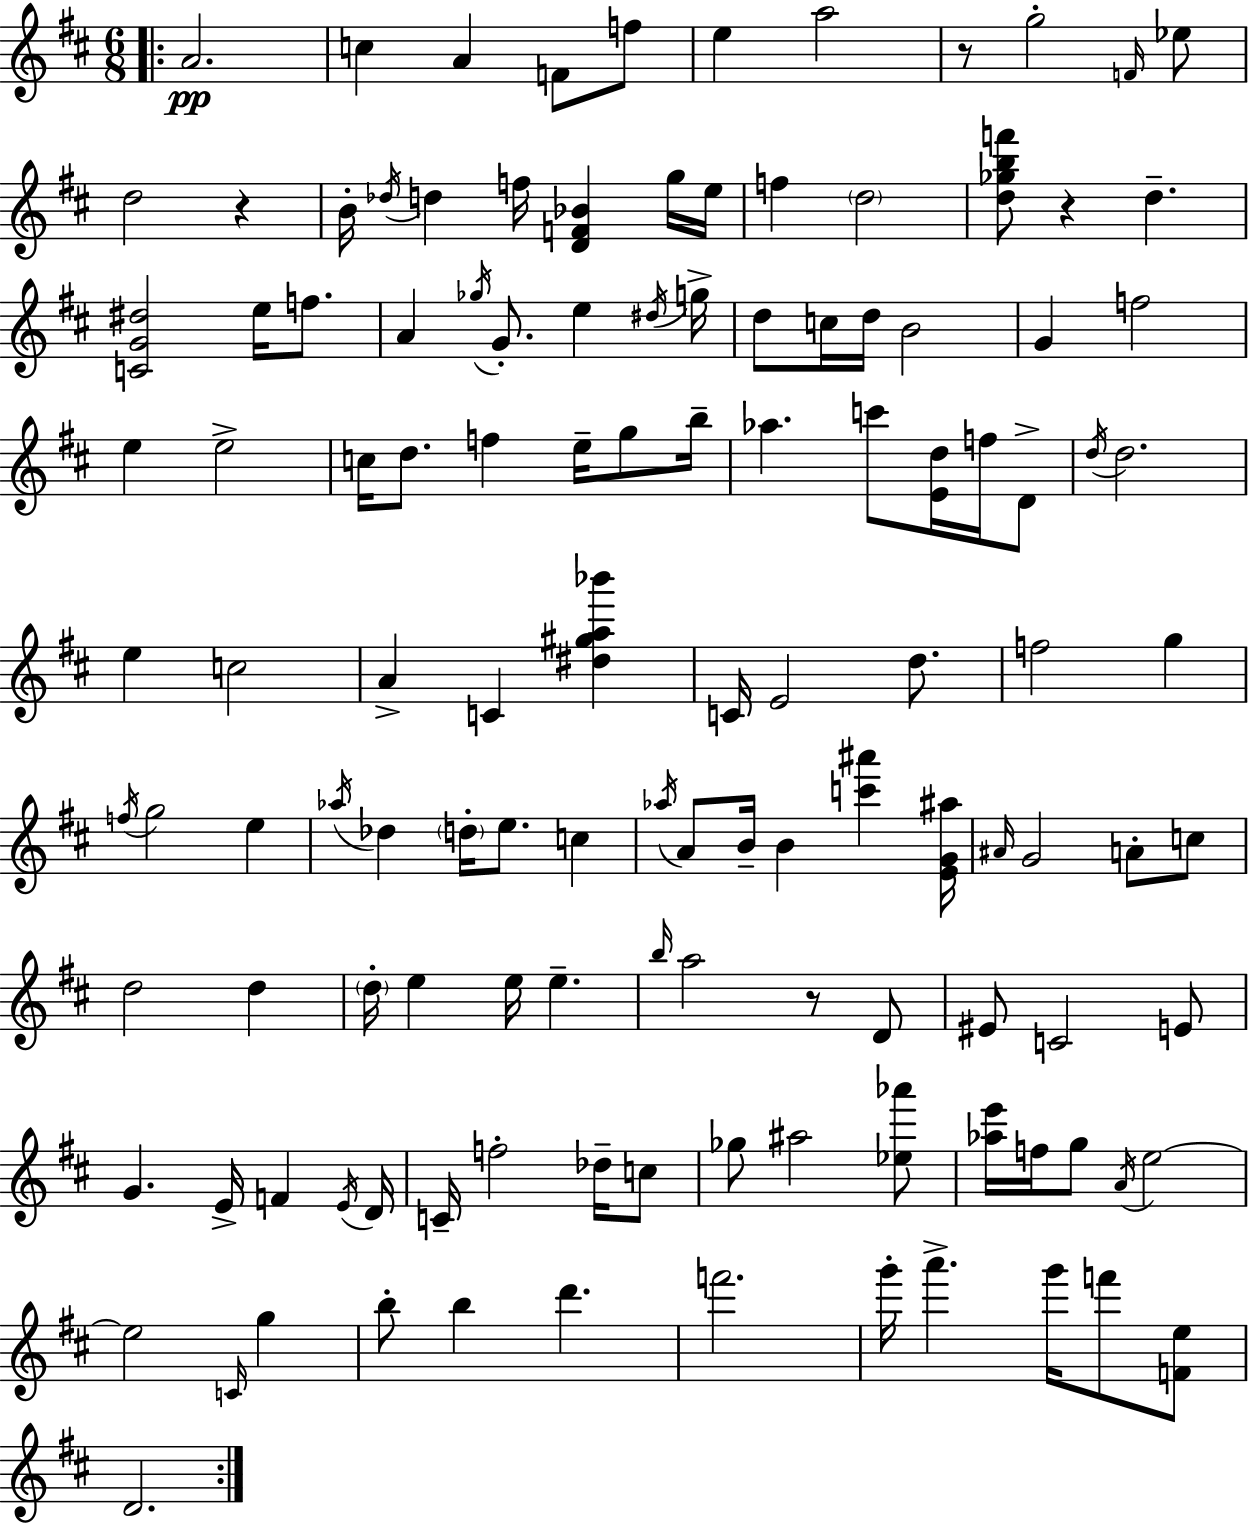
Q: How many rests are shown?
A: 4